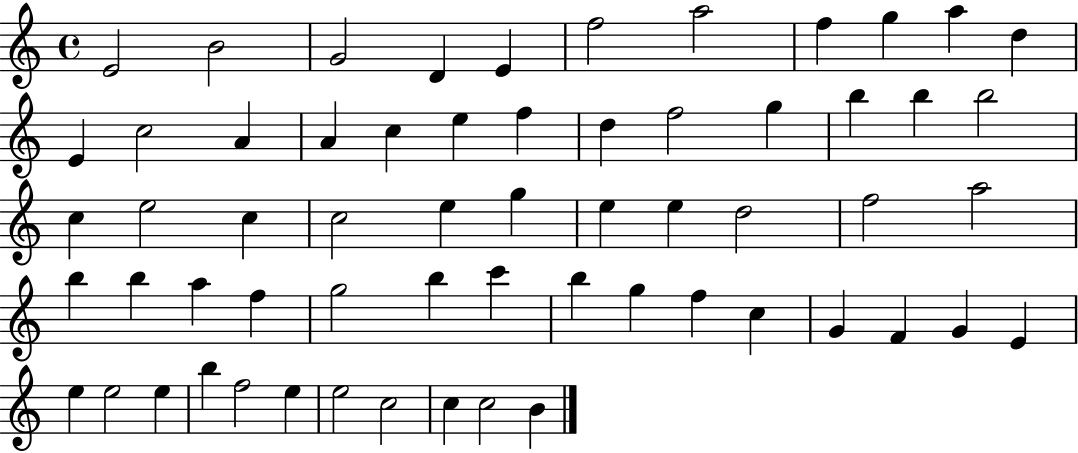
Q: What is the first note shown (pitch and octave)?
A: E4